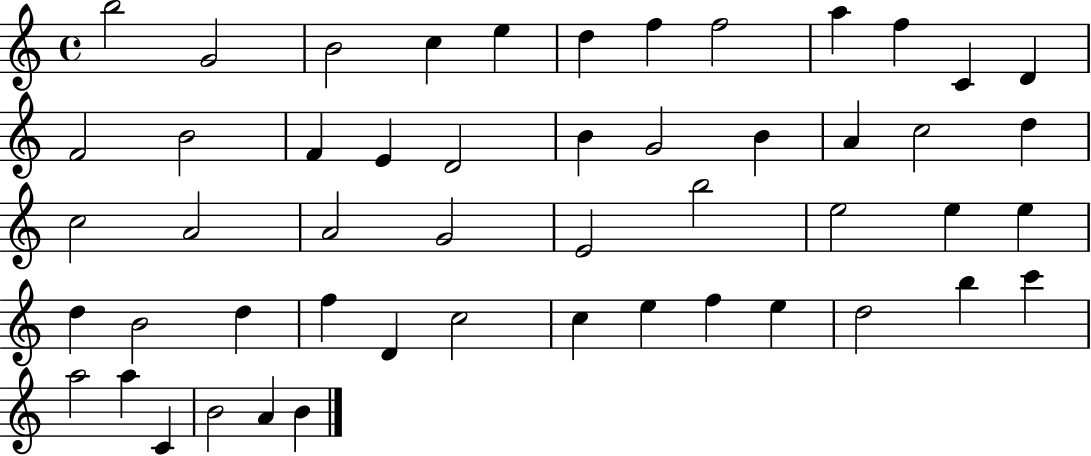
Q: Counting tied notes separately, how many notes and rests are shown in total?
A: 51